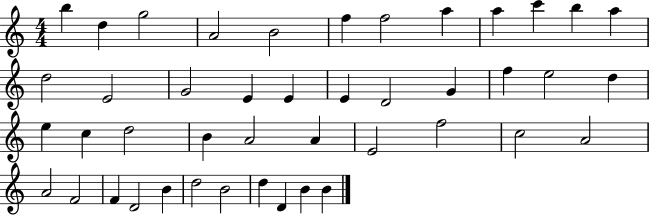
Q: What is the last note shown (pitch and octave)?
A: B4